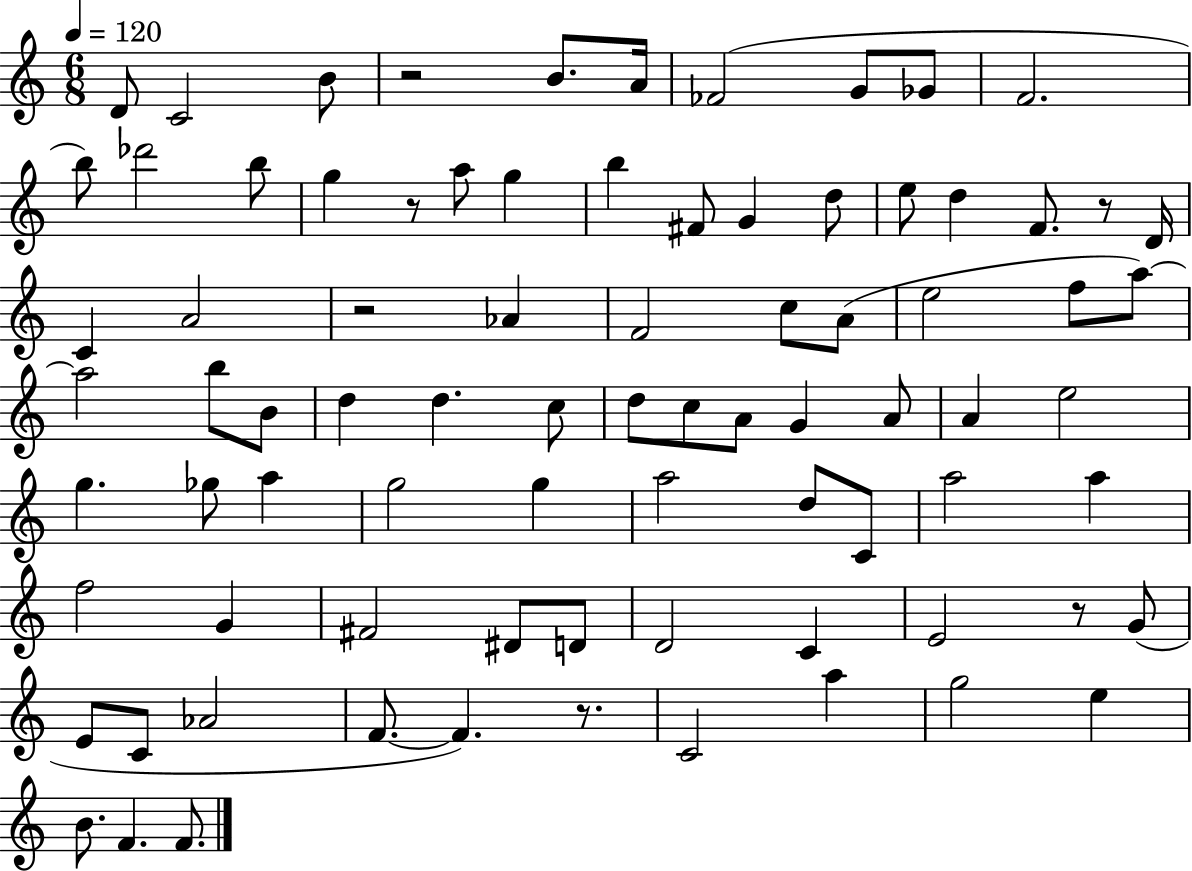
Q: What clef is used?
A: treble